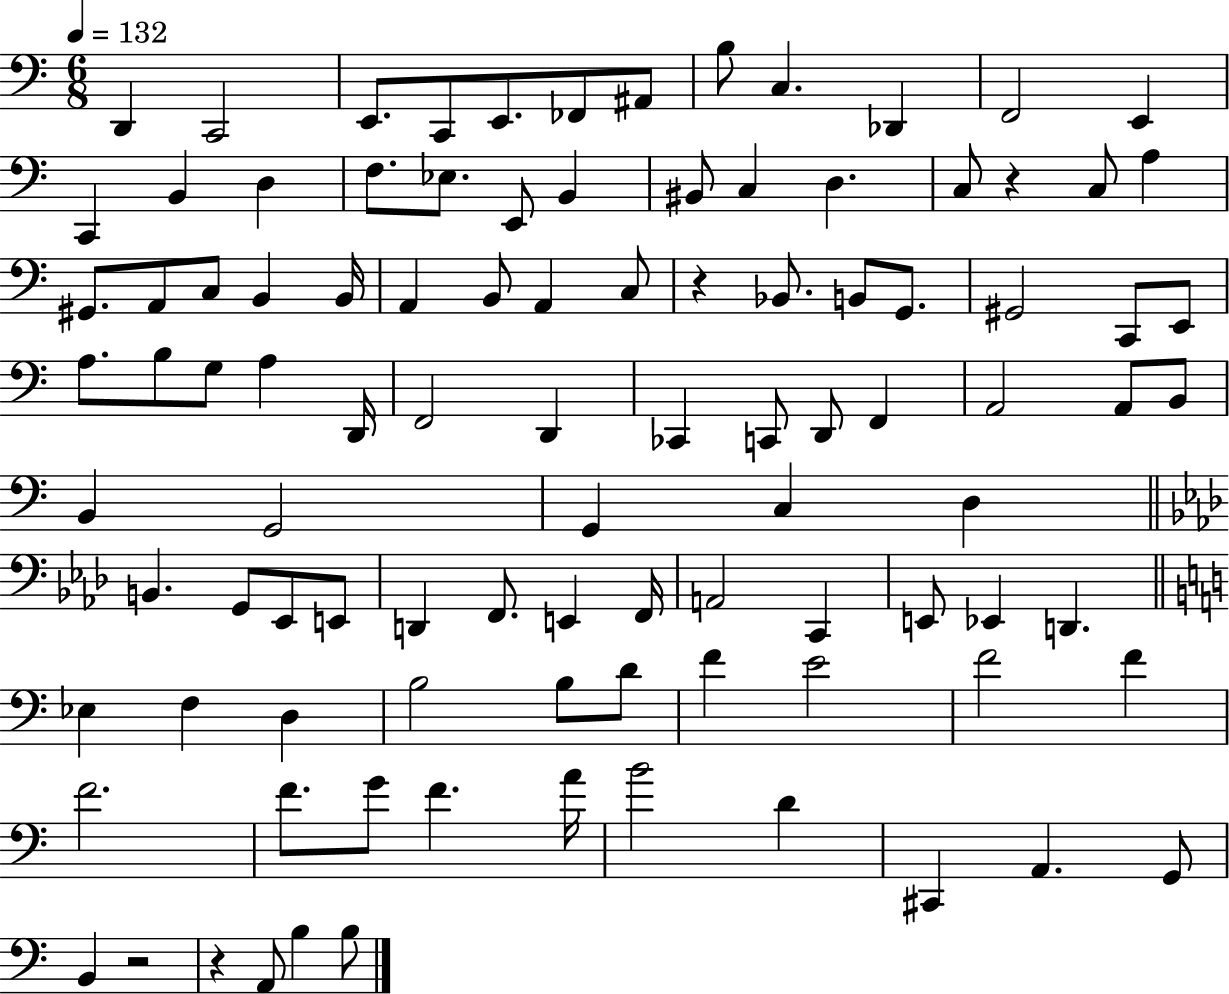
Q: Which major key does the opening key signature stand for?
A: C major